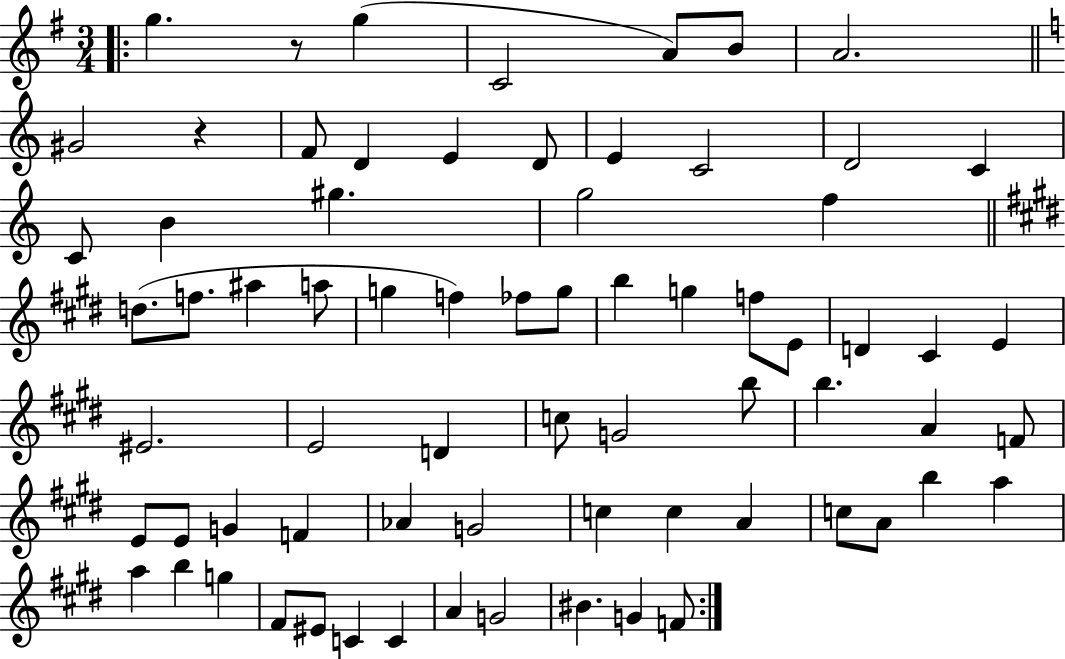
{
  \clef treble
  \numericTimeSignature
  \time 3/4
  \key g \major
  \repeat volta 2 { \bar ".|:" g''4. r8 g''4( | c'2 a'8) b'8 | a'2. | \bar "||" \break \key c \major gis'2 r4 | f'8 d'4 e'4 d'8 | e'4 c'2 | d'2 c'4 | \break c'8 b'4 gis''4. | g''2 f''4 | \bar "||" \break \key e \major d''8.( f''8. ais''4 a''8 | g''4 f''4) fes''8 g''8 | b''4 g''4 f''8 e'8 | d'4 cis'4 e'4 | \break eis'2. | e'2 d'4 | c''8 g'2 b''8 | b''4. a'4 f'8 | \break e'8 e'8 g'4 f'4 | aes'4 g'2 | c''4 c''4 a'4 | c''8 a'8 b''4 a''4 | \break a''4 b''4 g''4 | fis'8 eis'8 c'4 c'4 | a'4 g'2 | bis'4. g'4 f'8 | \break }
}